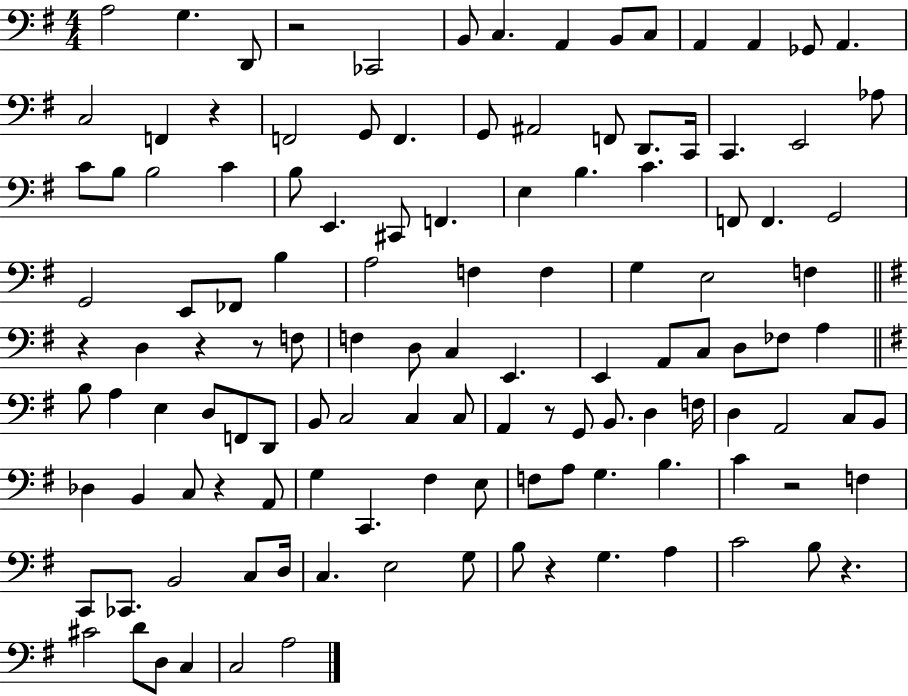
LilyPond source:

{
  \clef bass
  \numericTimeSignature
  \time 4/4
  \key g \major
  a2 g4. d,8 | r2 ces,2 | b,8 c4. a,4 b,8 c8 | a,4 a,4 ges,8 a,4. | \break c2 f,4 r4 | f,2 g,8 f,4. | g,8 ais,2 f,8 d,8. c,16 | c,4. e,2 aes8 | \break c'8 b8 b2 c'4 | b8 e,4. cis,8 f,4. | e4 b4. c'4. | f,8 f,4. g,2 | \break g,2 e,8 fes,8 b4 | a2 f4 f4 | g4 e2 f4 | \bar "||" \break \key g \major r4 d4 r4 r8 f8 | f4 d8 c4 e,4. | e,4 a,8 c8 d8 fes8 a4 | \bar "||" \break \key e \minor b8 a4 e4 d8 f,8 d,8 | b,8 c2 c4 c8 | a,4 r8 g,8 b,8. d4 f16 | d4 a,2 c8 b,8 | \break des4 b,4 c8 r4 a,8 | g4 c,4. fis4 e8 | f8 a8 g4. b4. | c'4 r2 f4 | \break c,8 ces,8. b,2 c8 d16 | c4. e2 g8 | b8 r4 g4. a4 | c'2 b8 r4. | \break cis'2 d'8 d8 c4 | c2 a2 | \bar "|."
}